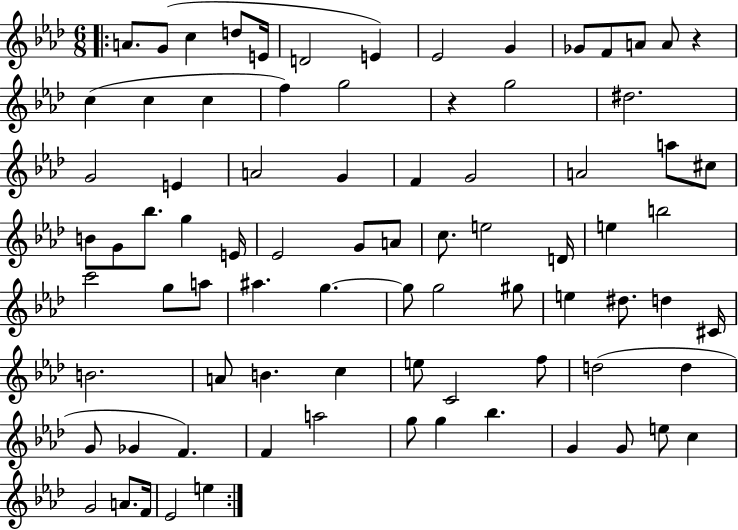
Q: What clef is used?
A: treble